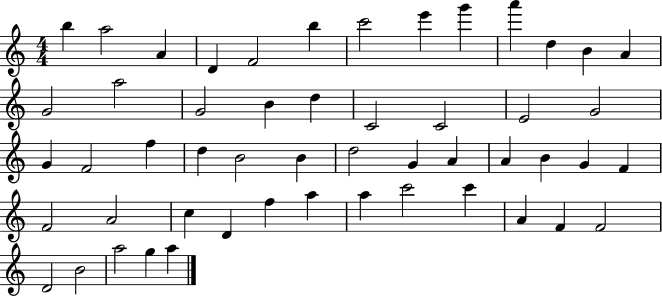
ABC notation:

X:1
T:
M:4/4
L:1/8
K:C
b2 a4 A2 | D2 F4 b2 | c'4 e'2 g'2 | a'2 d2 B2 A2 |
G4 a4 | G4 B2 d2 | C4 C4 | E4 G4 |
G2 F4 f2 | d2 B4 B2 | d4 G2 A2 | A2 B2 G2 F2 |
F4 A4 | c2 D2 f2 a2 | a2 c'4 c'2 | A2 F2 F4 |
D4 B4 | a4 g2 a2 |]